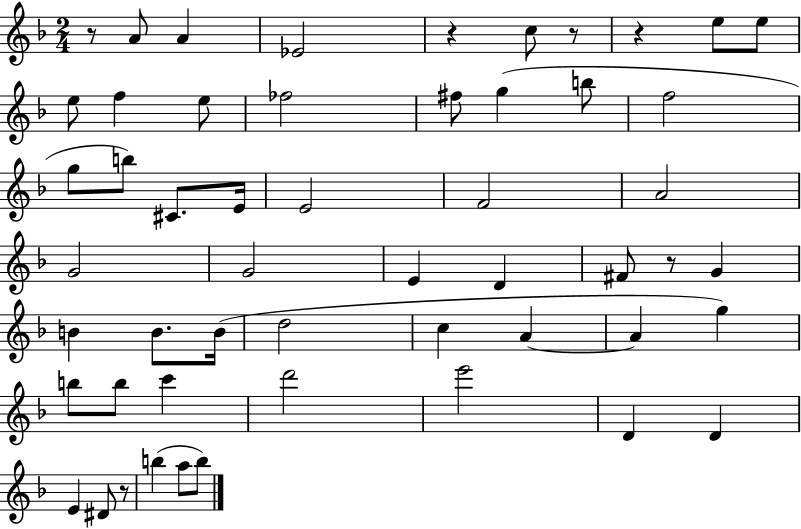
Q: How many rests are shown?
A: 6